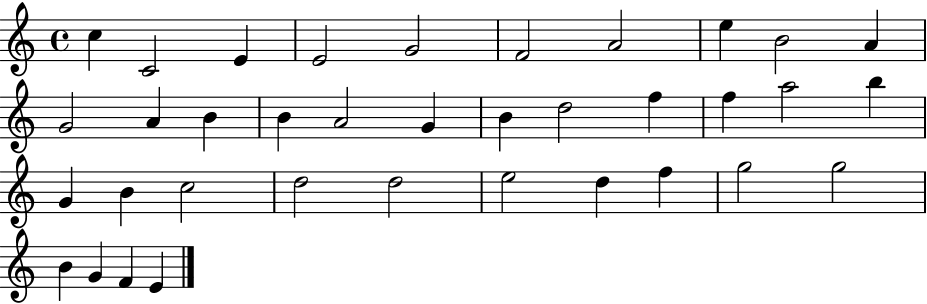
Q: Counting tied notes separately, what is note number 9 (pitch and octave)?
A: B4